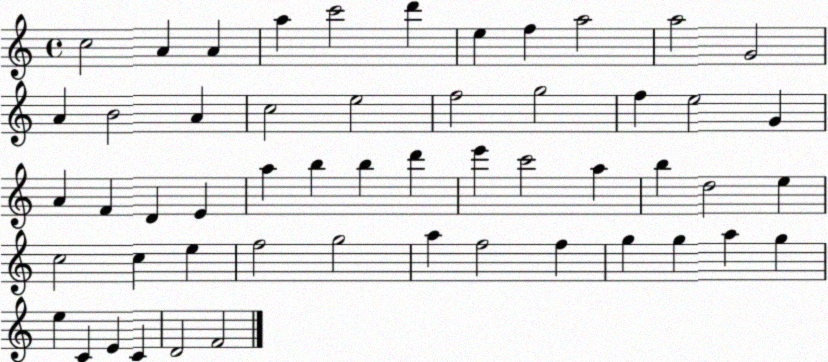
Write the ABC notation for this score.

X:1
T:
M:C
L:1/8
K:C
c4 A2 A2 | a2 c'4 d'2 | e2 f2 a4 | a4 G4 |
A2 B4 A2 | c4 e4 | f4 g4 | f2 e4 G2 |
A2 F2 D2 E2 | a2 b2 b2 d'2 | e'2 c'4 a2 | b2 d4 e2 |
c4 c2 e2 | f4 g4 | a2 f4 f2 | g2 g2 a2 g2 |
e2 C2 E2 C2 | D4 F4 |]